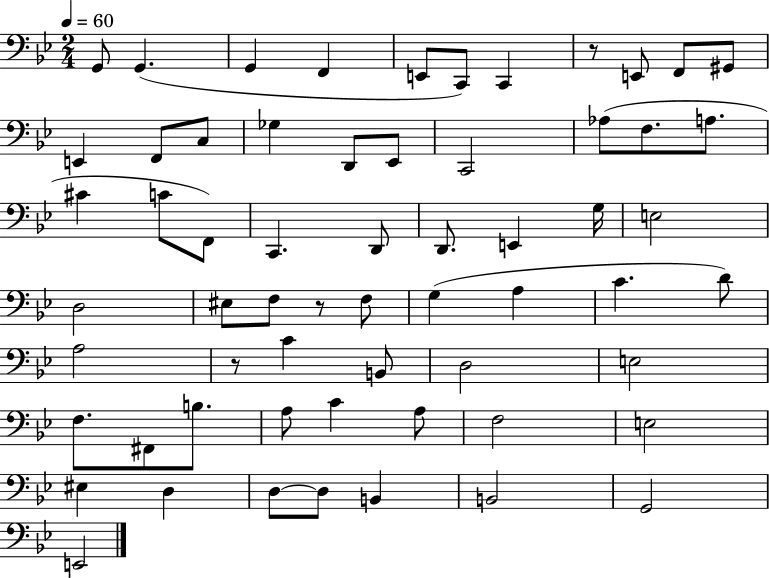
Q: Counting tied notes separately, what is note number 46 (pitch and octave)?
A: A3